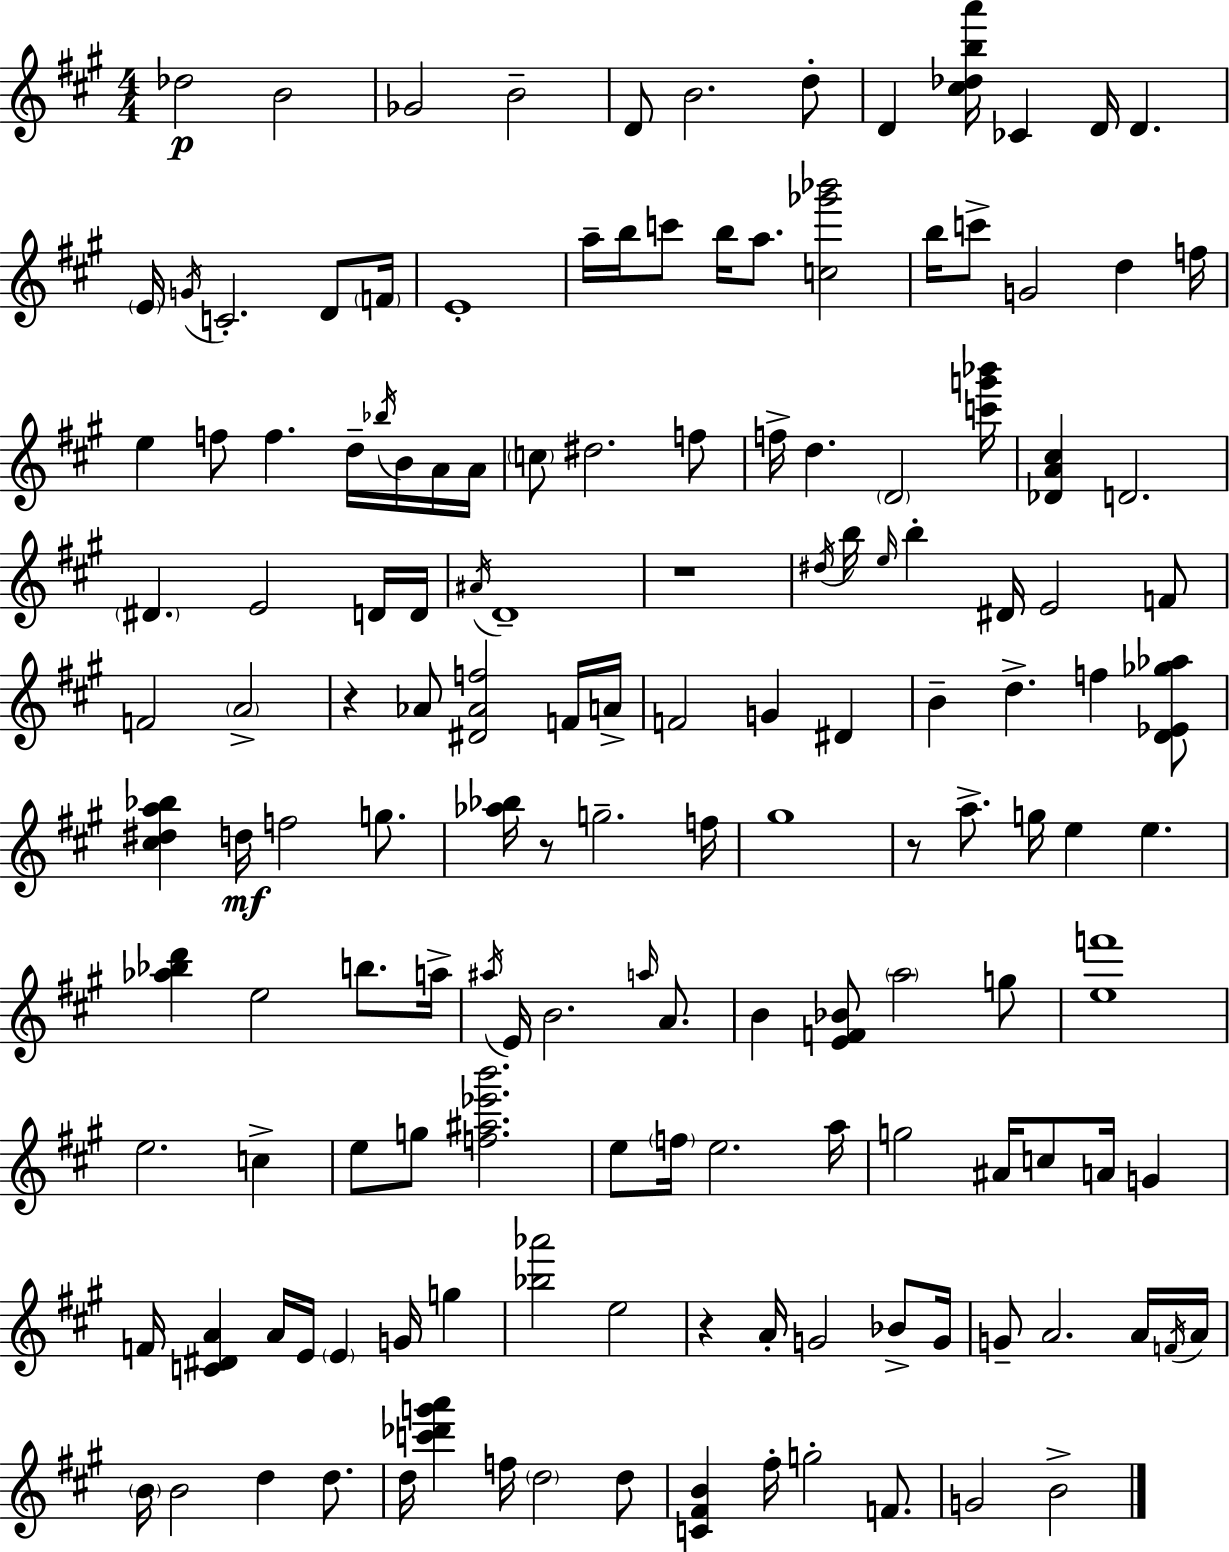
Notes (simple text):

Db5/h B4/h Gb4/h B4/h D4/e B4/h. D5/e D4/q [C#5,Db5,B5,A6]/s Cb4/q D4/s D4/q. E4/s {G4/s} C4/h. D4/e F4/s E4/w A5/s B5/s C6/e B5/s A5/e. [C5,Gb6,Bb6]/h B5/s C6/e G4/h D5/q F5/s E5/q F5/e F5/q. D5/s {Bb5/s} B4/s A4/s A4/s C5/e D#5/h. F5/e F5/s D5/q. D4/h [C6,G6,Bb6]/s [Db4,A4,C#5]/q D4/h. D#4/q. E4/h D4/s D4/s {A#4/s} D4/w R/w {D#5/s} B5/s {E5/s} B5/q D#4/s E4/h F4/e F4/h A4/h R/q Ab4/e [D#4,Ab4,F5]/h F4/s A4/s F4/h G4/q D#4/q B4/q D5/q. F5/q [D4,Eb4,Gb5,Ab5]/e [C#5,D#5,A5,Bb5]/q D5/s F5/h G5/e. [Ab5,Bb5]/s R/e G5/h. F5/s G#5/w R/e A5/e. G5/s E5/q E5/q. [Ab5,Bb5,D6]/q E5/h B5/e. A5/s {A#5/s} E4/s B4/h. {A5/s} A4/e. B4/q [E4,F4,Bb4]/e A5/h G5/e [E5,F6]/w E5/h. C5/q E5/e G5/e [F5,A#5,Eb6,B6]/h. E5/e F5/s E5/h. A5/s G5/h A#4/s C5/e A4/s G4/q F4/s [C4,D#4,A4]/q A4/s E4/s E4/q G4/s G5/q [Bb5,Ab6]/h E5/h R/q A4/s G4/h Bb4/e G4/s G4/e A4/h. A4/s {F4/s} A4/s B4/s B4/h D5/q D5/e. D5/s [C6,Db6,G6,A6]/q F5/s D5/h D5/e [C4,F#4,B4]/q F#5/s G5/h F4/e. G4/h B4/h